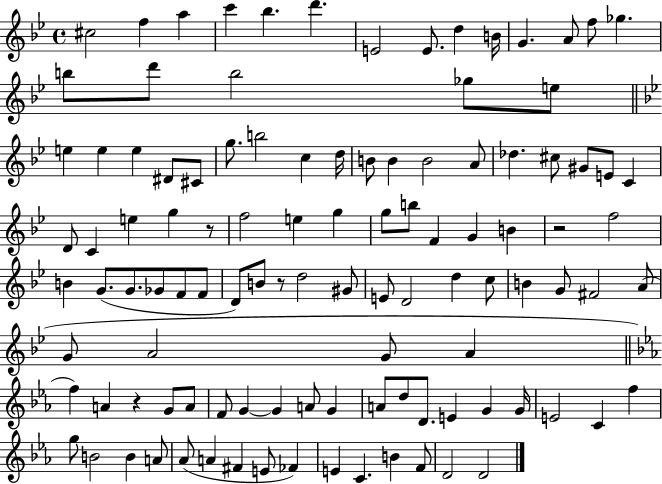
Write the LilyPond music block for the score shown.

{
  \clef treble
  \time 4/4
  \defaultTimeSignature
  \key bes \major
  cis''2 f''4 a''4 | c'''4 bes''4. d'''4. | e'2 e'8. d''4 b'16 | g'4. a'8 f''8 ges''4. | \break b''8 d'''8 b''2 ges''8 e''8 | \bar "||" \break \key g \minor e''4 e''4 e''4 dis'8 cis'8 | g''8. b''2 c''4 d''16 | b'8 b'4 b'2 a'8 | des''4. cis''8 gis'8 e'8 c'4 | \break d'8 c'4 e''4 g''4 r8 | f''2 e''4 g''4 | g''8 b''8 f'4 g'4 b'4 | r2 f''2 | \break b'4 g'8.( g'8. ges'8 f'8 f'8 | d'8) b'8 r8 d''2 gis'8 | e'8 d'2 d''4 c''8 | b'4 g'8 fis'2 a'8( | \break g'8 a'2 g'8 a'4 | \bar "||" \break \key ees \major f''4) a'4 r4 g'8 a'8 | f'8 g'4~ g'4 a'8 g'4 | a'8 d''8 d'8. e'4 g'4 g'16 | e'2 c'4 f''4 | \break g''8 b'2 b'4 a'8 | aes'8( a'4 fis'4 e'8 fes'4) | e'4 c'4. b'4 f'8 | d'2 d'2 | \break \bar "|."
}